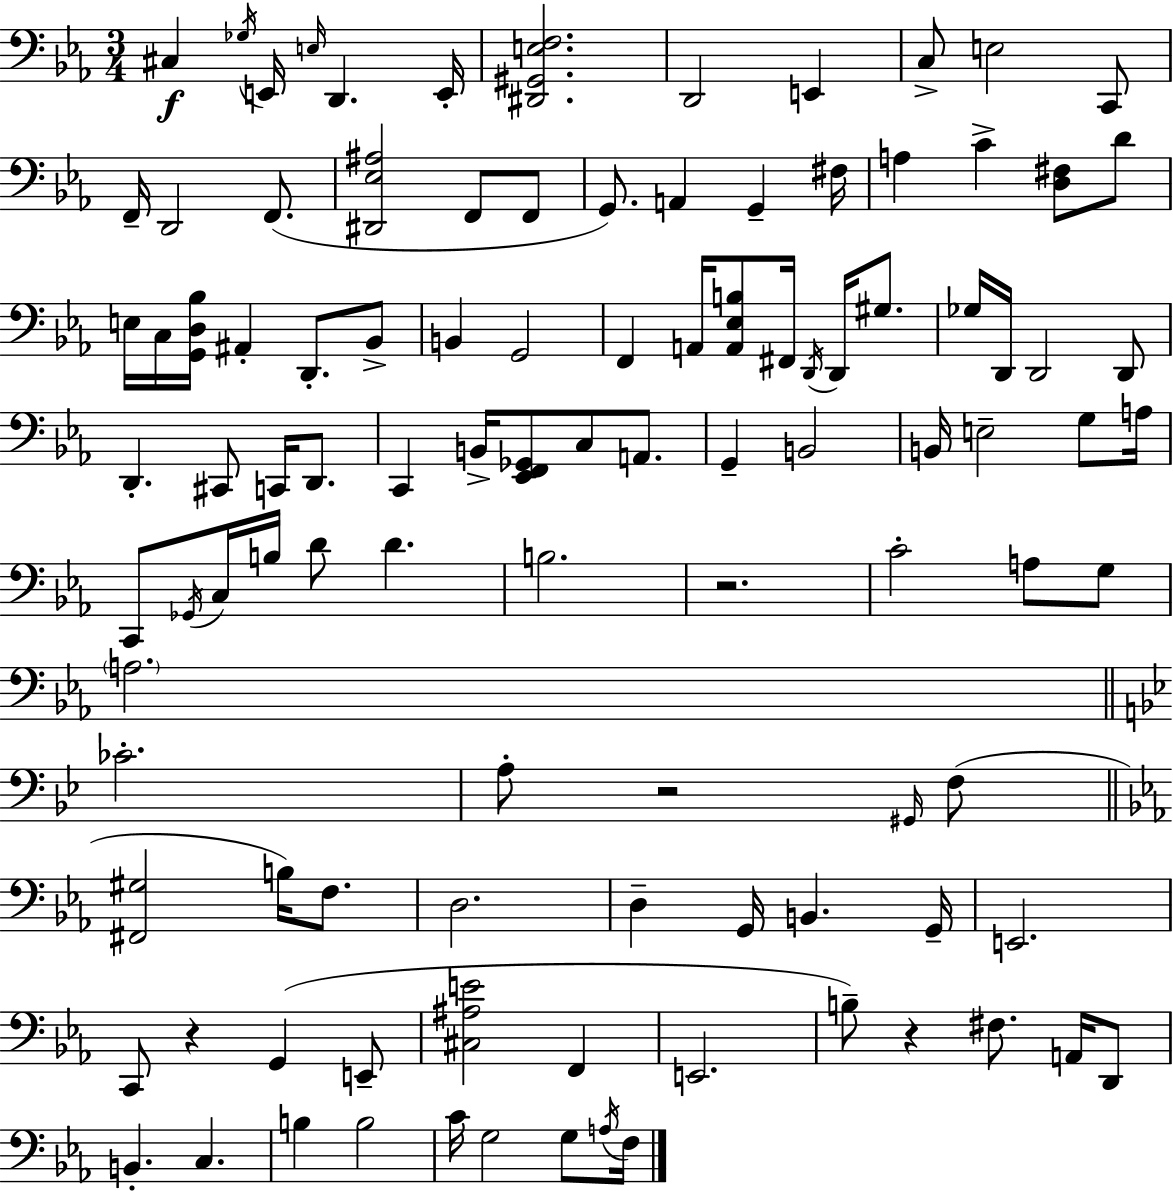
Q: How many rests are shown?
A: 4